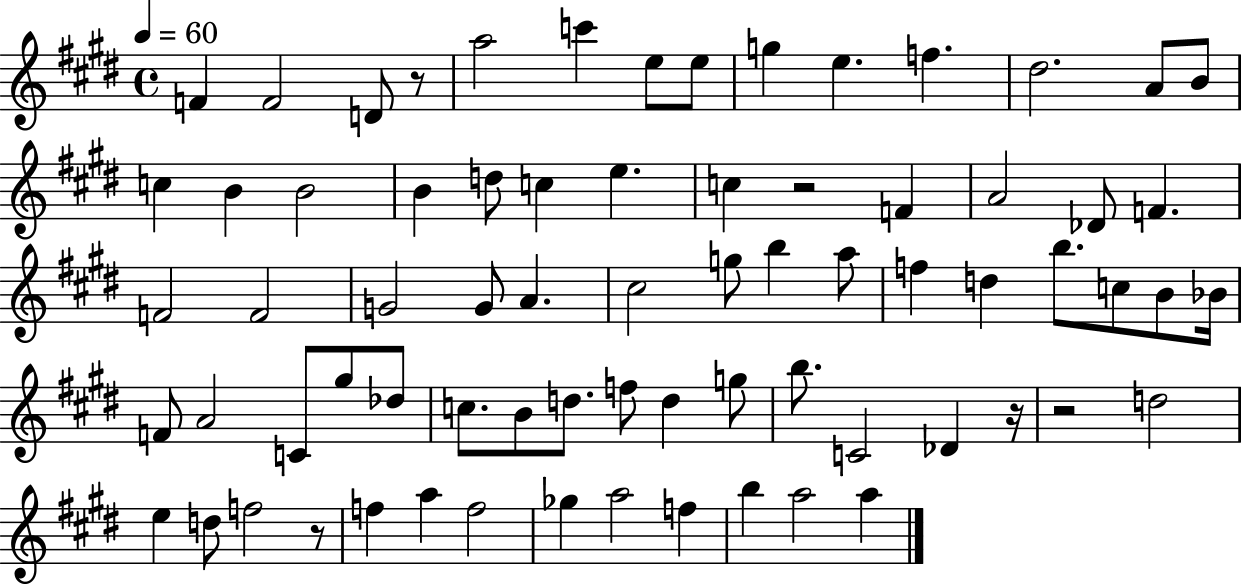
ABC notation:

X:1
T:
M:C
L:1/8
Q:1/4=60
K:E
=F2 =F4 =D z | a4 =c'2 e e | =g2 e3 =f3 | d6 A B |
=c2 B2 B4 | B2 =d =c2 e3 | =c2 z4 =F2 | A4 _D =F3 |
=F4 =F4 | =G4 =G A3 | c4 =g b2 a | =f2 =d2 b3/2 =c B _B/2 |
=F A4 =C g _d | =c3/2 B =d3/2 =f =d2 =g | b3/2 =C4 _D2 z/2 | z4 =d4 |
e2 =d =f4 z | =f2 a2 =f4 | _g2 a4 =f2 | b2 a4 a2 |]